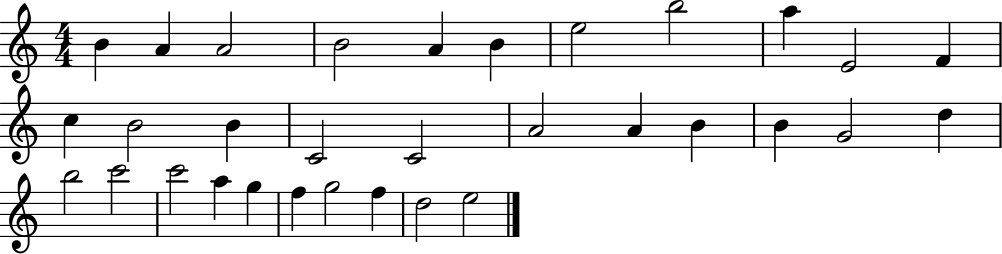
B4/q A4/q A4/h B4/h A4/q B4/q E5/h B5/h A5/q E4/h F4/q C5/q B4/h B4/q C4/h C4/h A4/h A4/q B4/q B4/q G4/h D5/q B5/h C6/h C6/h A5/q G5/q F5/q G5/h F5/q D5/h E5/h